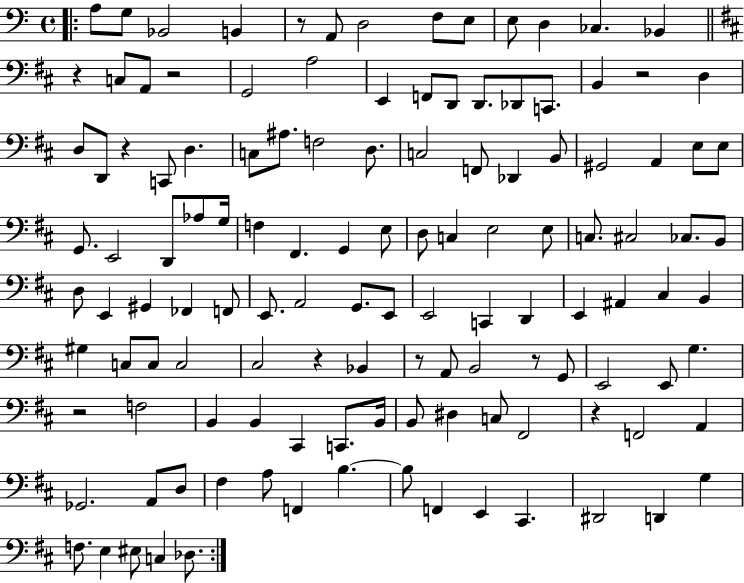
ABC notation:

X:1
T:
M:C
L:1/8
K:C clef=bass
|: A, G, _B,,4 =B,,2 | z A,, D,4 F, E, | E, D,2 _C,3 _B,,2 ||
K:D clef=bass
z2 =C, A,, z4 | G,,4 A,4 | E,,2 =F,, D,, D,,3/2 _D,, =C,,3/2 | B,,2 z4 D,2 |
D, D,, z2 =C,, D,3 | =C, ^A,3/2 =F,4 D,3/2 | =C,4 =F,, _D,,2 B,, | ^G,,4 A,,2 E, E, |
G,,3/2 E,,4 D,, _A, G,/2 | =F,2 ^F,,3 G,,2 E, | D, =C,2 E,4 E, | =C,3/2 ^C,4 _C,3/2 B,, |
D, E,,2 ^G,,2 _F,,2 =F,, | E,,3/2 A,,4 G,,3/2 E,, | E,,4 =C,,2 D,,2 | E,,2 ^A,,2 C,2 B,,2 |
^G,2 =C, =C, =C,4 | C,4 z2 _B,,2 | z A,, B,,4 z G,, | E,,4 E,, G,3 |
z4 =F,4 | B,,2 B,,2 C,,2 =C,,3/2 B,,/2 | B,, ^D,2 =C, F,,4 | z2 =F,,4 A,,2 |
_G,,6 A,, D, | F,2 A, =F,,2 B,3- | B, =F,,2 E,,2 C,,3 | ^D,,4 =D,,2 G,2 |
=F,3/2 E,2 ^E, =C,2 _D,3/2 :|